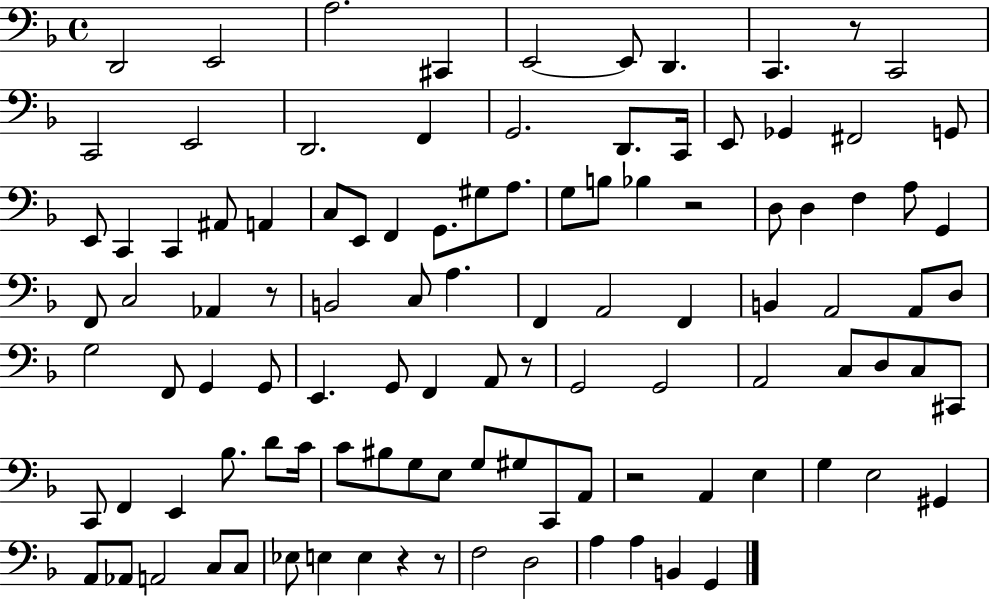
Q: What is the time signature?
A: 4/4